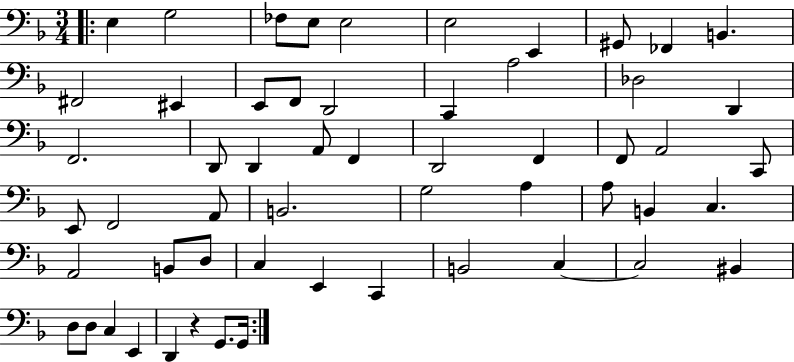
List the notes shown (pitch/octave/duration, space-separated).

E3/q G3/h Fb3/e E3/e E3/h E3/h E2/q G#2/e Fb2/q B2/q. F#2/h E#2/q E2/e F2/e D2/h C2/q A3/h Db3/h D2/q F2/h. D2/e D2/q A2/e F2/q D2/h F2/q F2/e A2/h C2/e E2/e F2/h A2/e B2/h. G3/h A3/q A3/e B2/q C3/q. A2/h B2/e D3/e C3/q E2/q C2/q B2/h C3/q C3/h B#2/q D3/e D3/e C3/q E2/q D2/q R/q G2/e. G2/s